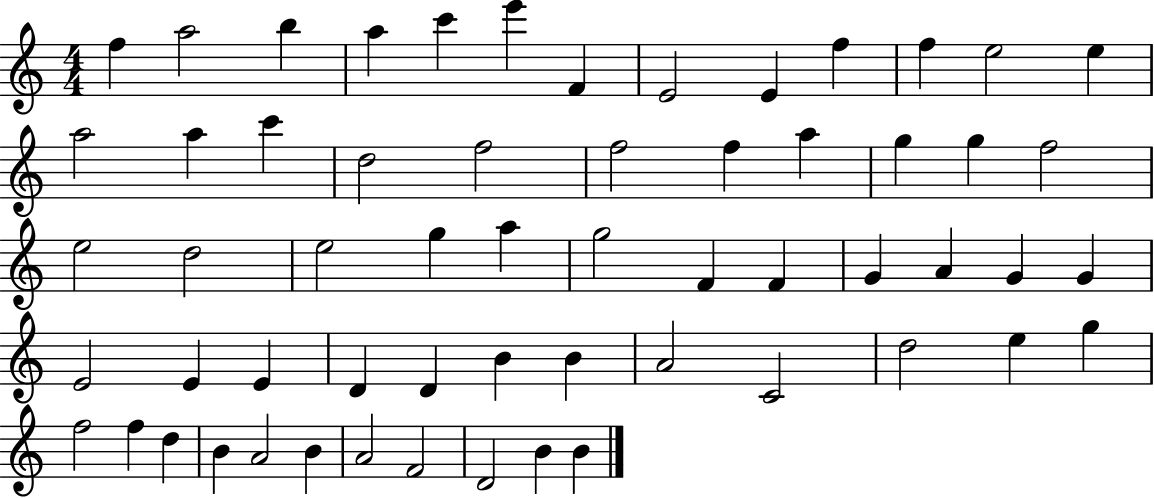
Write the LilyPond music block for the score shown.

{
  \clef treble
  \numericTimeSignature
  \time 4/4
  \key c \major
  f''4 a''2 b''4 | a''4 c'''4 e'''4 f'4 | e'2 e'4 f''4 | f''4 e''2 e''4 | \break a''2 a''4 c'''4 | d''2 f''2 | f''2 f''4 a''4 | g''4 g''4 f''2 | \break e''2 d''2 | e''2 g''4 a''4 | g''2 f'4 f'4 | g'4 a'4 g'4 g'4 | \break e'2 e'4 e'4 | d'4 d'4 b'4 b'4 | a'2 c'2 | d''2 e''4 g''4 | \break f''2 f''4 d''4 | b'4 a'2 b'4 | a'2 f'2 | d'2 b'4 b'4 | \break \bar "|."
}